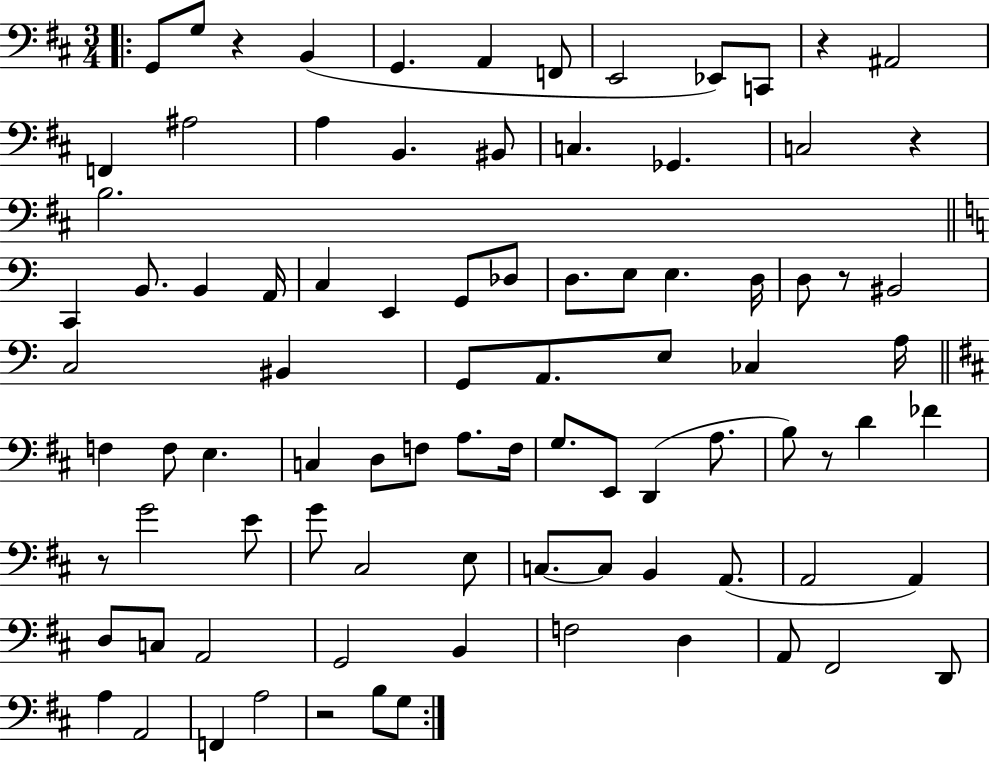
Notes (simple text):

G2/e G3/e R/q B2/q G2/q. A2/q F2/e E2/h Eb2/e C2/e R/q A#2/h F2/q A#3/h A3/q B2/q. B#2/e C3/q. Gb2/q. C3/h R/q B3/h. C2/q B2/e. B2/q A2/s C3/q E2/q G2/e Db3/e D3/e. E3/e E3/q. D3/s D3/e R/e B#2/h C3/h B#2/q G2/e A2/e. E3/e Cb3/q A3/s F3/q F3/e E3/q. C3/q D3/e F3/e A3/e. F3/s G3/e. E2/e D2/q A3/e. B3/e R/e D4/q Fb4/q R/e G4/h E4/e G4/e C#3/h E3/e C3/e. C3/e B2/q A2/e. A2/h A2/q D3/e C3/e A2/h G2/h B2/q F3/h D3/q A2/e F#2/h D2/e A3/q A2/h F2/q A3/h R/h B3/e G3/e